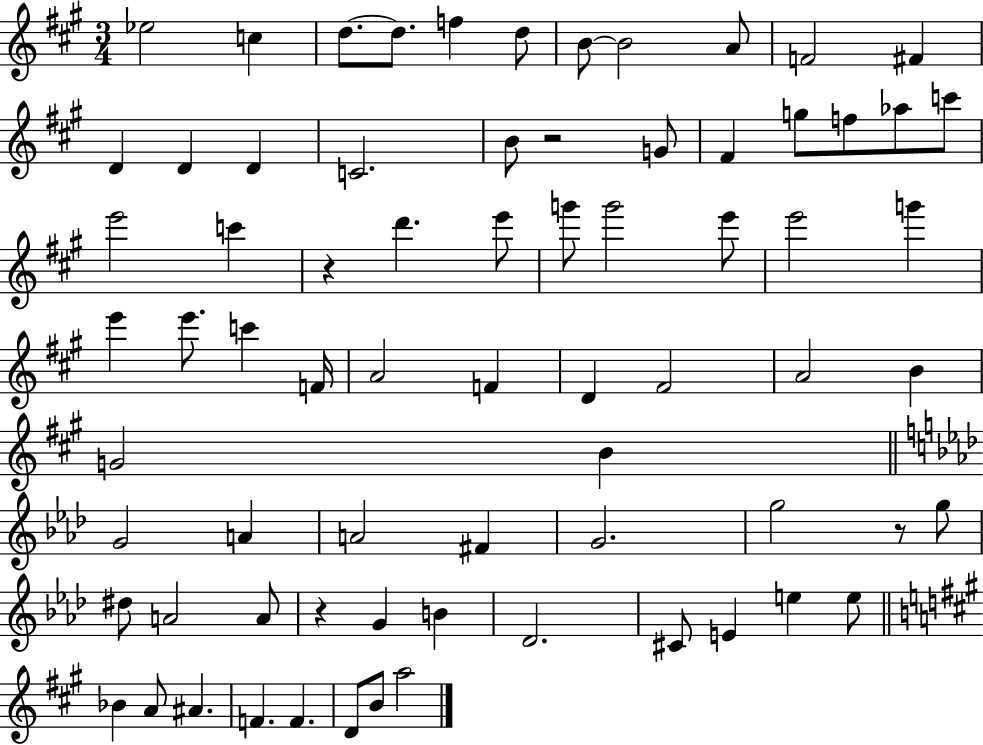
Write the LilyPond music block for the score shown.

{
  \clef treble
  \numericTimeSignature
  \time 3/4
  \key a \major
  ees''2 c''4 | d''8.~ d''8. f''4 d''8 | b'8~ b'2 a'8 | f'2 fis'4 | \break d'4 d'4 d'4 | c'2. | b'8 r2 g'8 | fis'4 g''8 f''8 aes''8 c'''8 | \break e'''2 c'''4 | r4 d'''4. e'''8 | g'''8 g'''2 e'''8 | e'''2 g'''4 | \break e'''4 e'''8. c'''4 f'16 | a'2 f'4 | d'4 fis'2 | a'2 b'4 | \break g'2 b'4 | \bar "||" \break \key aes \major g'2 a'4 | a'2 fis'4 | g'2. | g''2 r8 g''8 | \break dis''8 a'2 a'8 | r4 g'4 b'4 | des'2. | cis'8 e'4 e''4 e''8 | \break \bar "||" \break \key a \major bes'4 a'8 ais'4. | f'4. f'4. | d'8 b'8 a''2 | \bar "|."
}